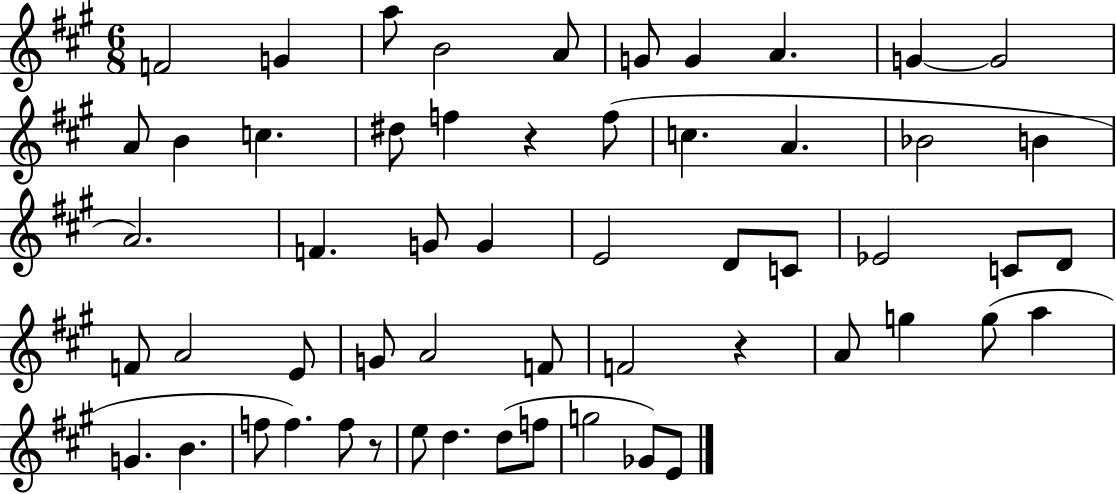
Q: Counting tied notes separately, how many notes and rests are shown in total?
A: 56